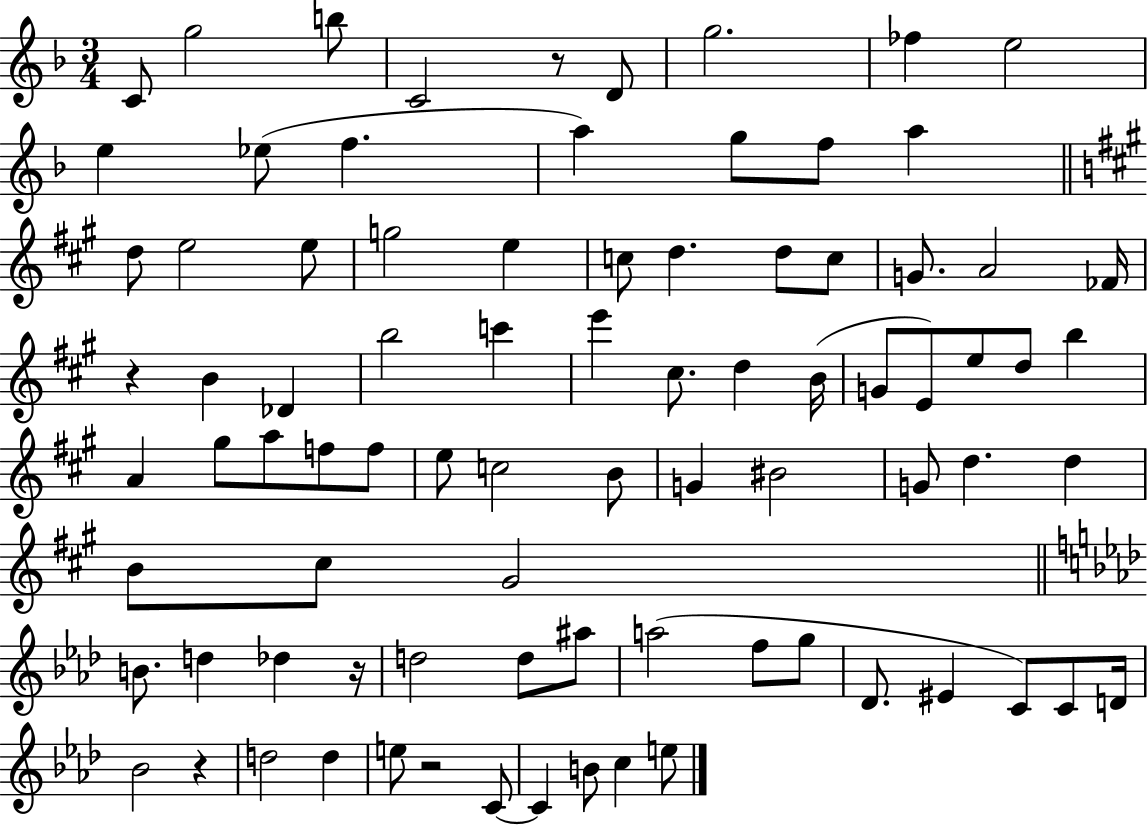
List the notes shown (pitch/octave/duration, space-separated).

C4/e G5/h B5/e C4/h R/e D4/e G5/h. Fb5/q E5/h E5/q Eb5/e F5/q. A5/q G5/e F5/e A5/q D5/e E5/h E5/e G5/h E5/q C5/e D5/q. D5/e C5/e G4/e. A4/h Fb4/s R/q B4/q Db4/q B5/h C6/q E6/q C#5/e. D5/q B4/s G4/e E4/e E5/e D5/e B5/q A4/q G#5/e A5/e F5/e F5/e E5/e C5/h B4/e G4/q B#4/h G4/e D5/q. D5/q B4/e C#5/e G#4/h B4/e. D5/q Db5/q R/s D5/h D5/e A#5/e A5/h F5/e G5/e Db4/e. E#4/q C4/e C4/e D4/s Bb4/h R/q D5/h D5/q E5/e R/h C4/e C4/q B4/e C5/q E5/e